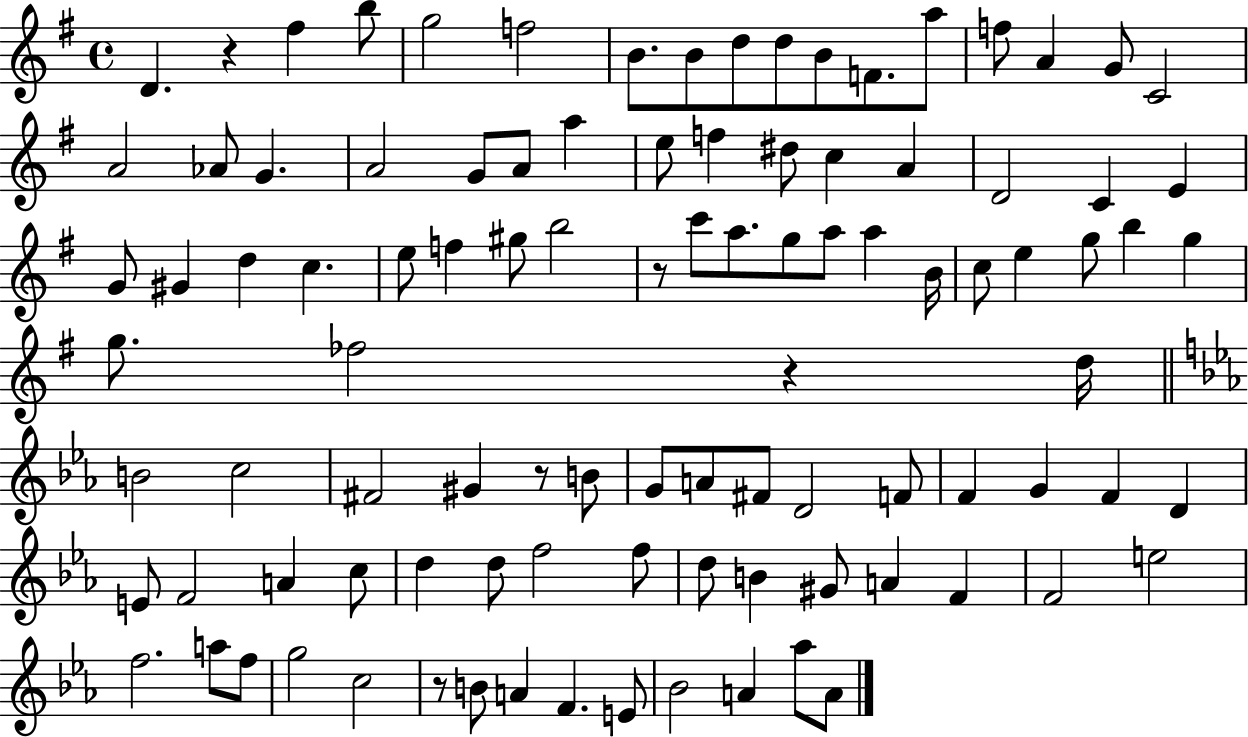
X:1
T:
M:C
L:1/8
K:G
D3 z2 f2 b | g4 =f4 | B3/2 B d d B =F3/2 a | =f A2 G C4 |
A4 _A G3 | A4 G A a2 | e =f2 ^d c2 A2 | D4 C2 E2 |
G ^G2 d2 c3 | e =f2 ^g b4 | z c' a3/2 g a a2 B/2 | c e2 g b2 g2 |
g3/2 _f4 z2 d/2 ||
K:Cm
=B4 c4 | ^F4 ^G2 z =B | G =A ^F D4 =F | F2 G2 F2 D2 |
=E F4 =A2 c | d2 d f4 f | d =B2 ^G =A2 F2 | F4 =e4 |
f6 =a f | g4 c4 | z =B =A2 F3 =E | B4 =A2 _a =A |]